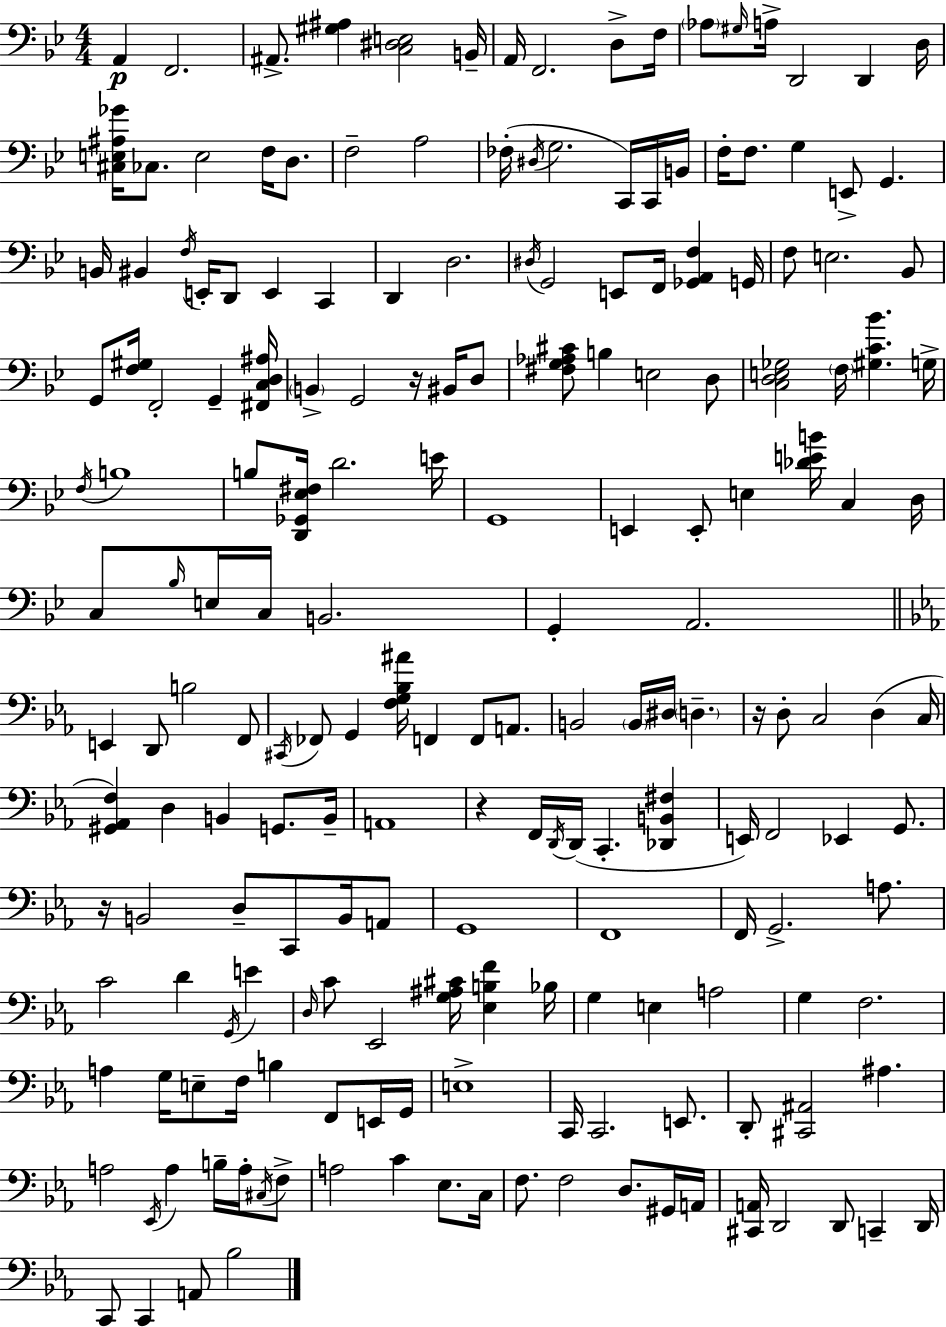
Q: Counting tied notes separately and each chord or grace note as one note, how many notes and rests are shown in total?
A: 192